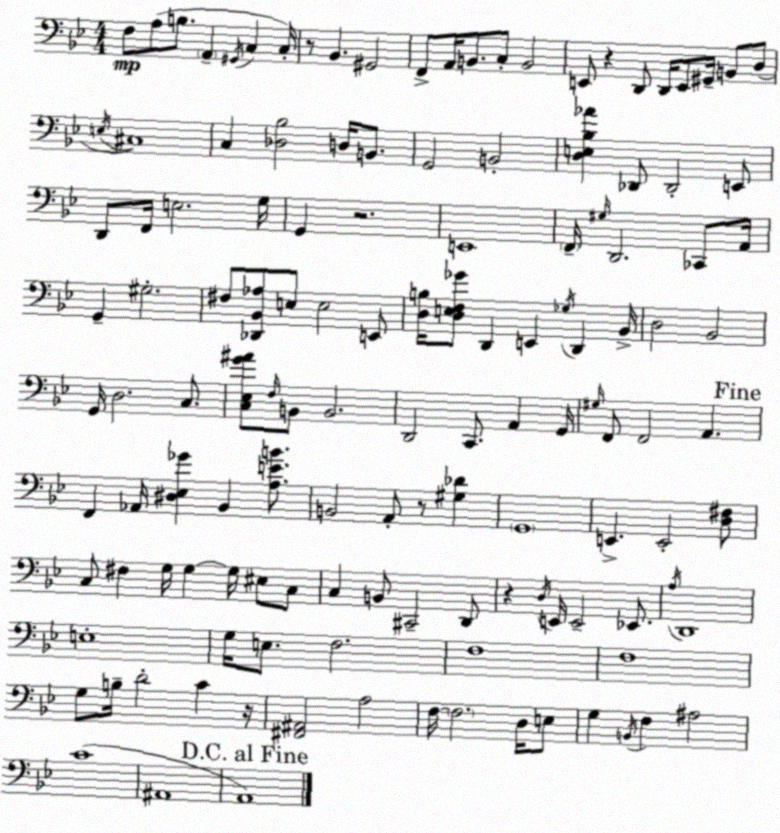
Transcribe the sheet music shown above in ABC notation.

X:1
T:
M:4/4
L:1/8
K:Gm clef=bass
!mp!F, (A, =B,3/2 !tenuto!A,,2 {/^G,,/2} C,2 .C,/2) | z B,,3 ^G,,4 | !accent!F,, A,,/2 =B,,3/2 .C, =B,,4 | =E,, z2 D,, D,,/2 =E,, !tenuto!^G,,/2 =B,, (D, |
{/=E,/2} ^C,8) | C,2 [_D,B,]4 =D,/2 =B,,3/2 | G,,4 .=B,,4 | [D,=E,B,_A]2 _D,, ._D,,4 =E,, |
D,, F,,/2 =E,6 G,/2 | G,,2 z6 | =E,,8 | !tenuto!F,,/2 {^G,/2} D,,6 _C,, A,,/2 |
!tenuto!G,,2 .^G,6 | ^F, [_D,,B,,_A,] =E, =E,4 =E,, | [D,=B,]/2 [D,=E,F,_G] D,,2 =E,,2 {/_G,/2} D,,2 !accent!_B,,/2 | D,4 B,,4 |
G,,/2 D,6 C,3/2 | [C,E,G^A] {F,/2} =B,, =B,,6 | D,,4 C,,3/2 A,,2 G,,/2 | {^G,/2} F,, F,,4 A,,3 "^Fine"|
F,,2 _A,,/2 [^D,E,_G]2 B,,2 [=A,=E=B]3/2 | =B,,4 .A,, z [^G,_D]2 | G,,8 | !accent!=E,,3 .=E,,4 [D,^F,] |
C, ^F,2 G,/2 G,2- G,/2 ^E, C, | C,2 =B,, !tenuto!^C,,4 D,, | z2 {/D,/2} =E,,/2 !tenuto!=E,,4 _E,,3/2 | {/A,/2} D,,8 |
.=E,8 | G,/2 =E,3/2 F,6 | F,8 | F,8 |
G, !tenuto!=B,/2 .D4 C2 z/2 | [^F,,^A,,]4 =A,4 | F,/2- F,6 D,/2 =E, | G,2 {/=B,,/2} F,2 ^A,4 |
(C8 | ^A,,8 | A,,8) "^D.C. al Fine"|]